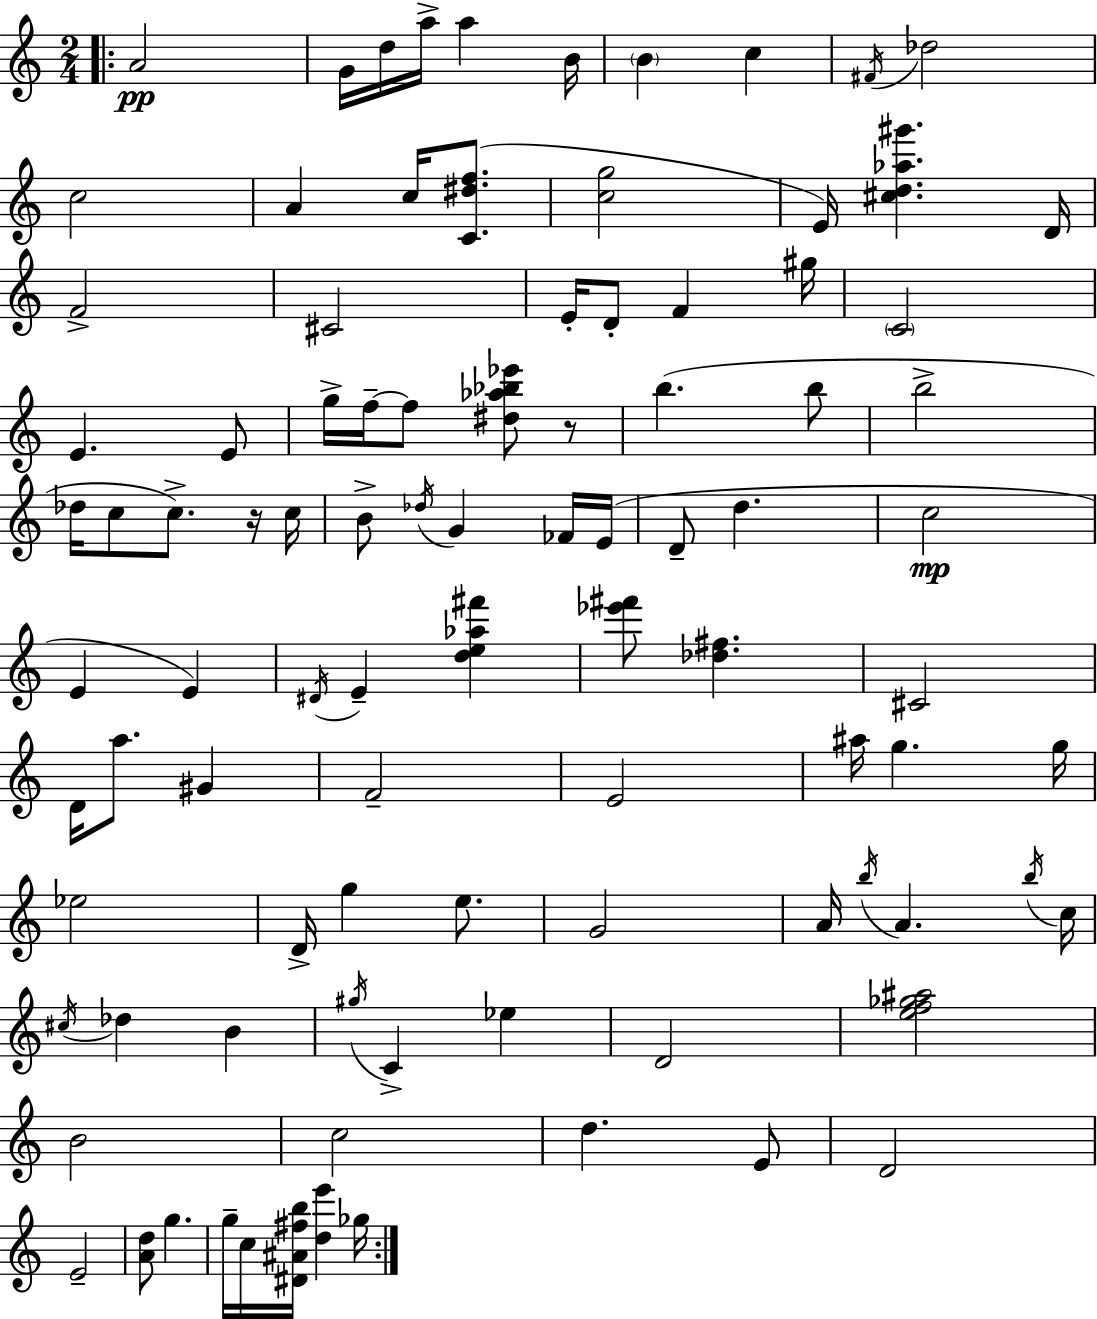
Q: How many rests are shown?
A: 2